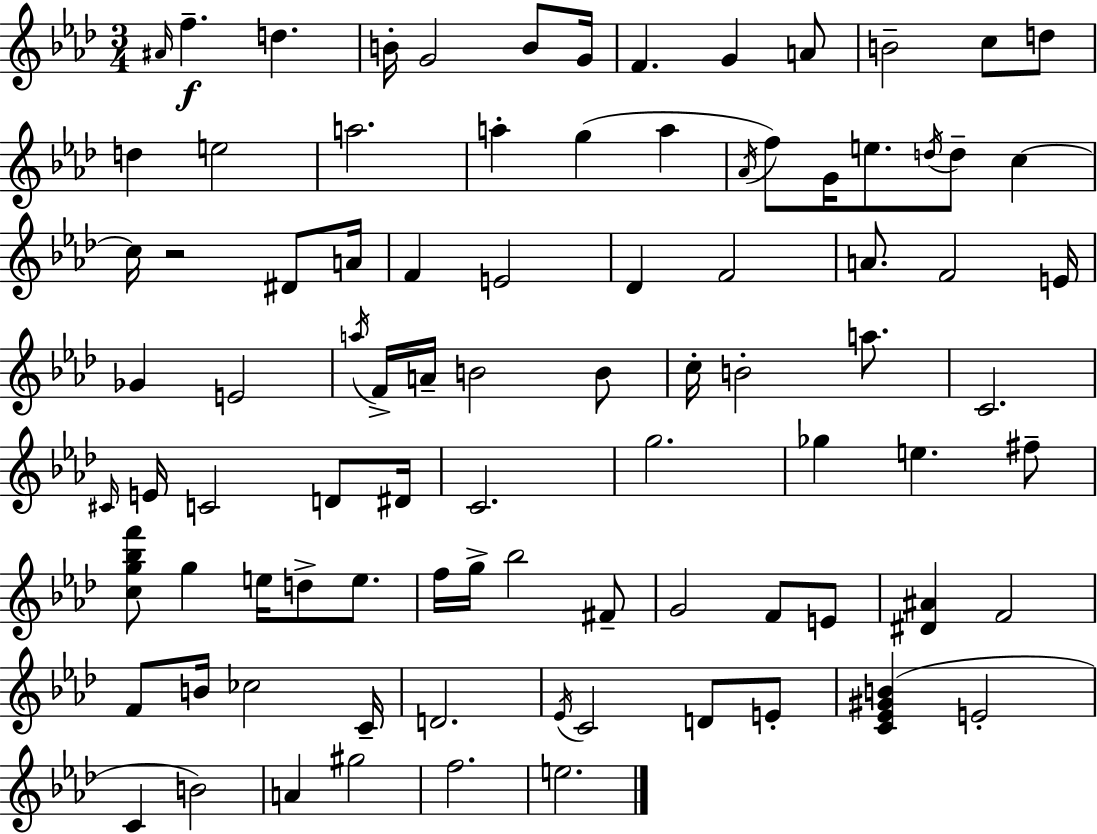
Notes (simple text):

{A#4/s} F5/q. D5/q. B4/s G4/h B4/e G4/s F4/q. G4/q A4/e B4/h C5/e D5/e D5/q E5/h A5/h. A5/q G5/q A5/q {Ab4/s} F5/e G4/s E5/e. {D5/s} D5/e C5/q C5/s R/h D#4/e A4/s F4/q E4/h Db4/q F4/h A4/e. F4/h E4/s Gb4/q E4/h {A5/s} F4/s A4/s B4/h B4/e C5/s B4/h A5/e. C4/h. {C#4/s} E4/s C4/h D4/e D#4/s C4/h. G5/h. Gb5/q E5/q. F#5/e [C5,G5,Bb5,F6]/e G5/q E5/s D5/e E5/e. F5/s G5/s Bb5/h F#4/e G4/h F4/e E4/e [D#4,A#4]/q F4/h F4/e B4/s Cb5/h C4/s D4/h. {Eb4/s} C4/h D4/e E4/e [C4,Eb4,G#4,B4]/q E4/h C4/q B4/h A4/q G#5/h F5/h. E5/h.